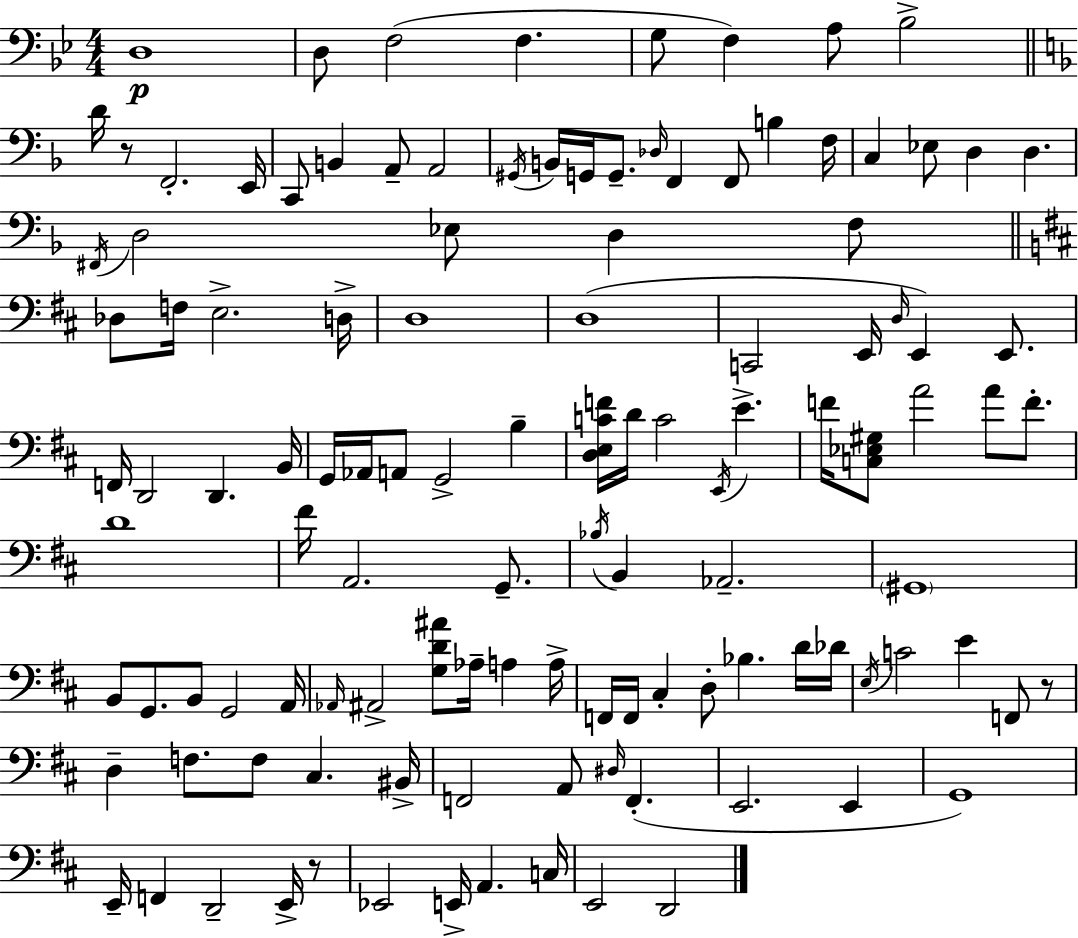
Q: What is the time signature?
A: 4/4